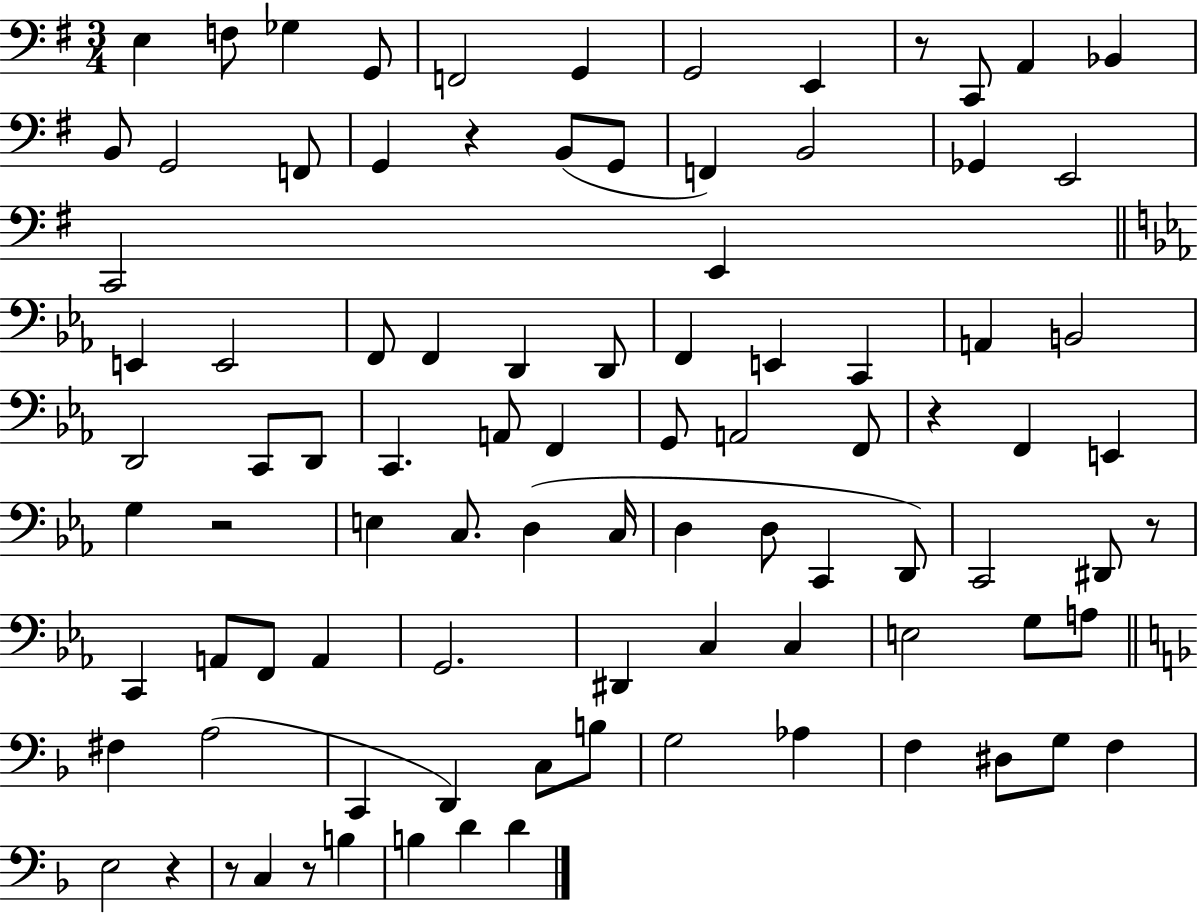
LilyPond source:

{
  \clef bass
  \numericTimeSignature
  \time 3/4
  \key g \major
  e4 f8 ges4 g,8 | f,2 g,4 | g,2 e,4 | r8 c,8 a,4 bes,4 | \break b,8 g,2 f,8 | g,4 r4 b,8( g,8 | f,4) b,2 | ges,4 e,2 | \break c,2 e,4 | \bar "||" \break \key c \minor e,4 e,2 | f,8 f,4 d,4 d,8 | f,4 e,4 c,4 | a,4 b,2 | \break d,2 c,8 d,8 | c,4. a,8 f,4 | g,8 a,2 f,8 | r4 f,4 e,4 | \break g4 r2 | e4 c8. d4( c16 | d4 d8 c,4 d,8) | c,2 dis,8 r8 | \break c,4 a,8 f,8 a,4 | g,2. | dis,4 c4 c4 | e2 g8 a8 | \break \bar "||" \break \key d \minor fis4 a2( | c,4 d,4) c8 b8 | g2 aes4 | f4 dis8 g8 f4 | \break e2 r4 | r8 c4 r8 b4 | b4 d'4 d'4 | \bar "|."
}